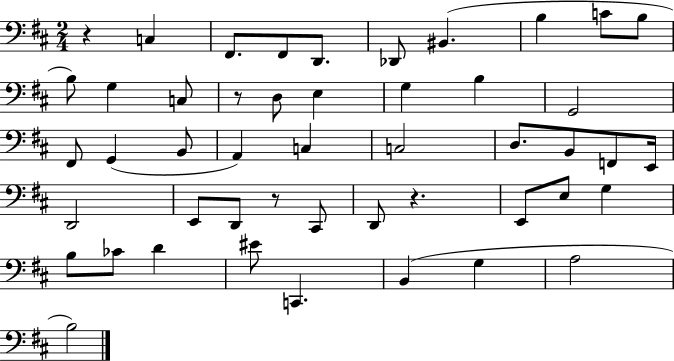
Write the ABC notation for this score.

X:1
T:
M:2/4
L:1/8
K:D clef=bass
z2 =C,2 | F,,3/2 F,, D,,3/2 | _D,, (^B,,3 | B,2 =C B, |
B,) G,2 =C, | z D, E,2 | G,2 B,2 | G,,4 |
F,, (G,,2 B,, | A,,2) =C,2 | =C,4 | D,3/2 B,, =F,, E,,/2 |
D,,4 | E,, D,, z C,, | D,, z3 | E,, E, G,2 |
B, _C D2 | ^E =C,,3 | (B,,2 G,2 | A,4 |
B,4) |]